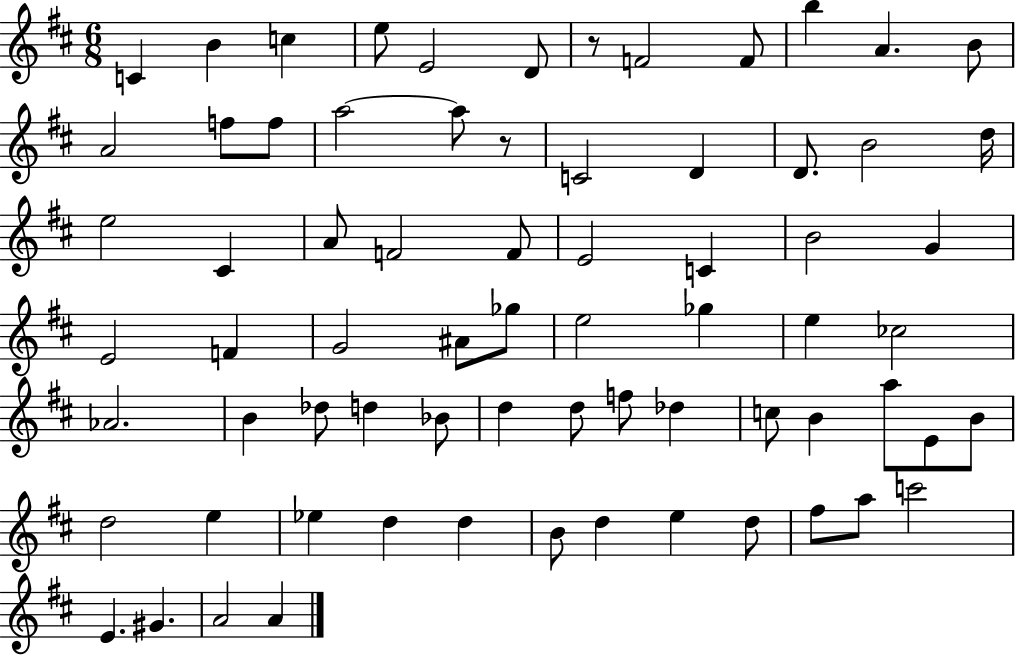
X:1
T:
M:6/8
L:1/8
K:D
=C2 B2 =c2 | e E4 D | z =F4 =F | b2 A3 B |
A4 =f =f | a4- a z | =C4 D2 | D3/2 B4 d/2 |
e4 C2 | A =F4 =F | E4 =C2 | B4 G2 |
E4 =F2 | G4 ^A _g | e4 _g2 | e2 _c4 |
_A6 | B2 _d =d2 _B | d2 d =f _d2 | =c B2 a E B |
d4 e2 | _e2 d2 d2 | B d2 e2 d | f a =c'4 |
E3 ^G3 | A4 A2 |]